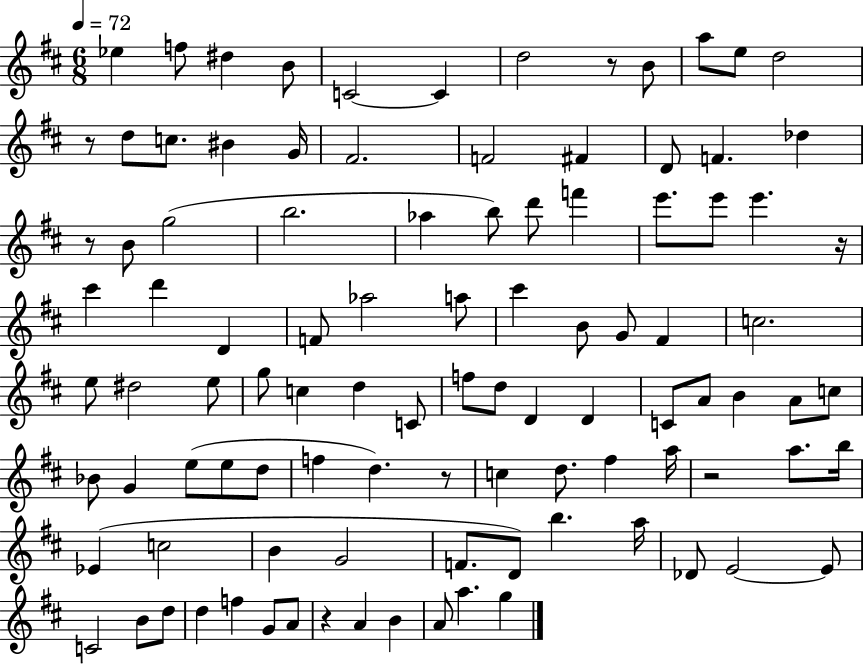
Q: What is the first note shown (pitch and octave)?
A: Eb5